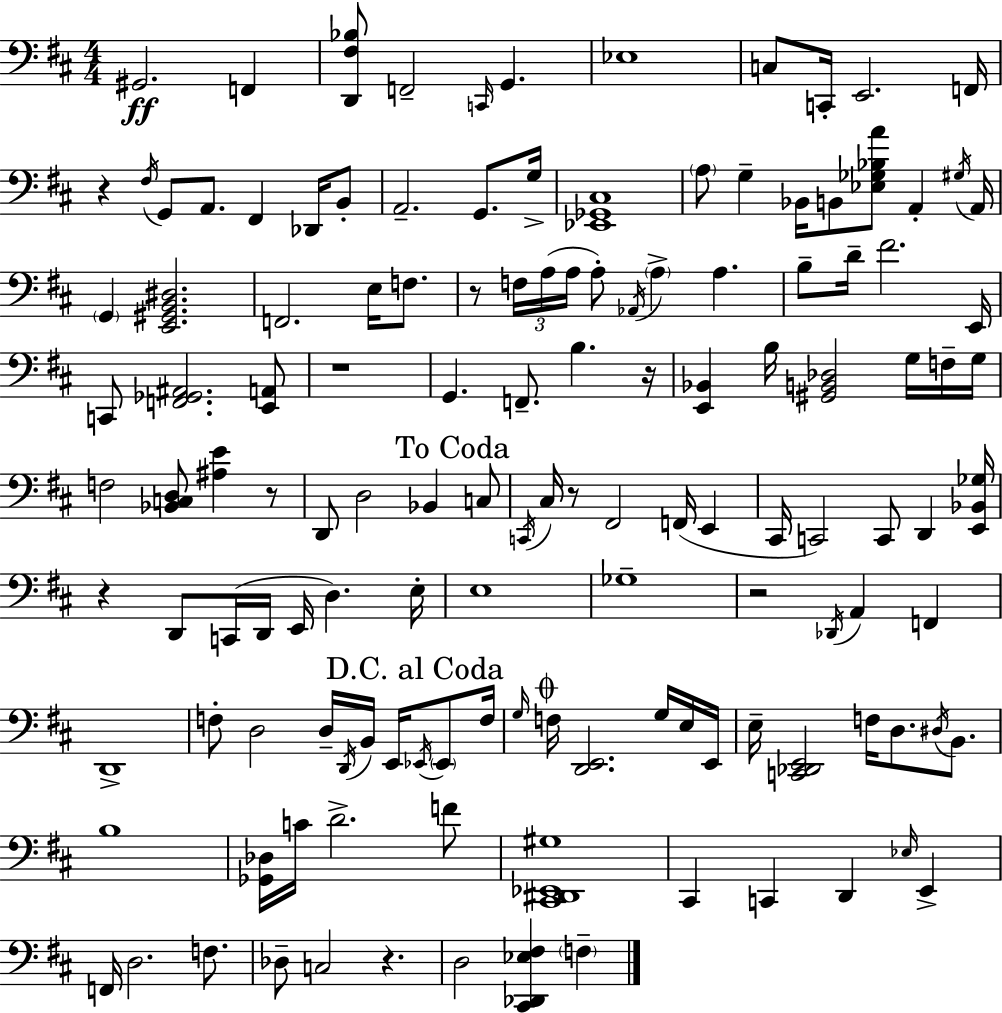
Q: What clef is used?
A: bass